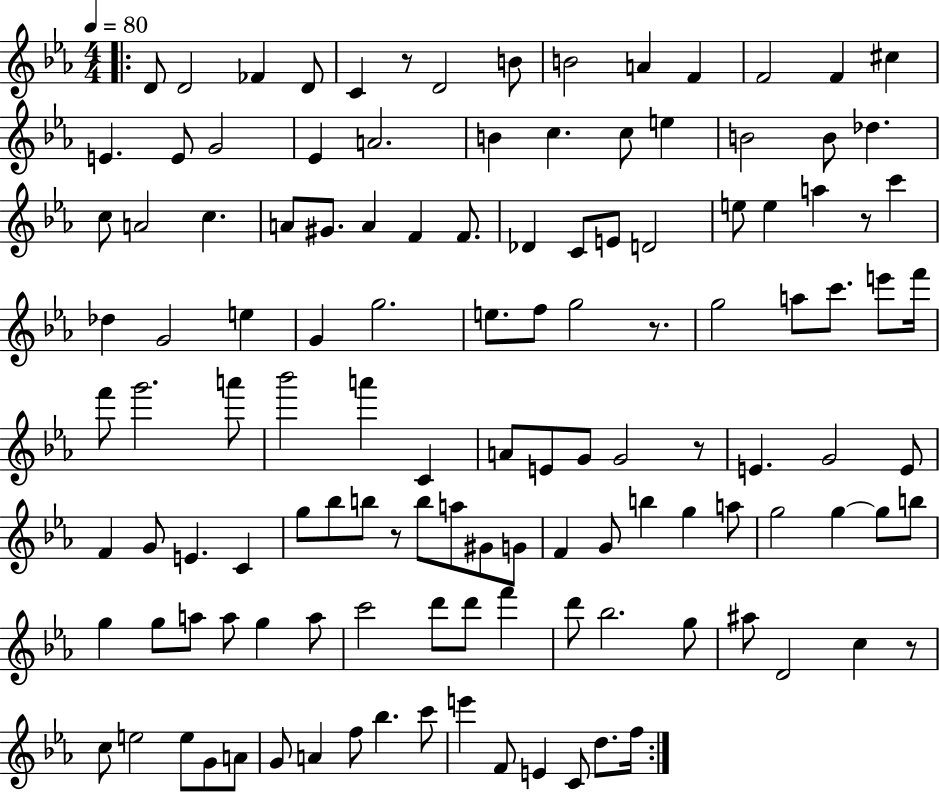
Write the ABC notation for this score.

X:1
T:
M:4/4
L:1/8
Q:1/4=80
K:Eb
|: D D4 _F2 D | C2 z D4 =B | =B4 =A2 F2 | F4 F2 ^c2 |
=E3 =E G4 | E2 =A6 | =B2 c3 c =e2 | =B4 =B _d3 |
c =A4 c3 | =A ^G3/2 =A2 F2 F3/2 | _D2 C =E =D4 | =e =e2 =a2 z c'2 |
_d2 G4 =e2 | G2 g6 | =e3/2 f g4 z3/2 | g4 =a c'3/2 =e' f'/2 |
f' g'6 =a' | b'4 =a'2 C2 | =A =E G G4 z | =E3 G4 =E |
F2 G =E3 C2 | g b =b z =b =a ^G =G | F2 G =b2 g2 =a | g4 g2- g =b |
g2 g =a =a g2 =a | c'4 d' d' f'2 | d' b6 g | ^a D4 c2 z |
c =e4 =e G =A | G =A2 f b3 c' | =e'2 F =E2 C d3/2 f/2 :|